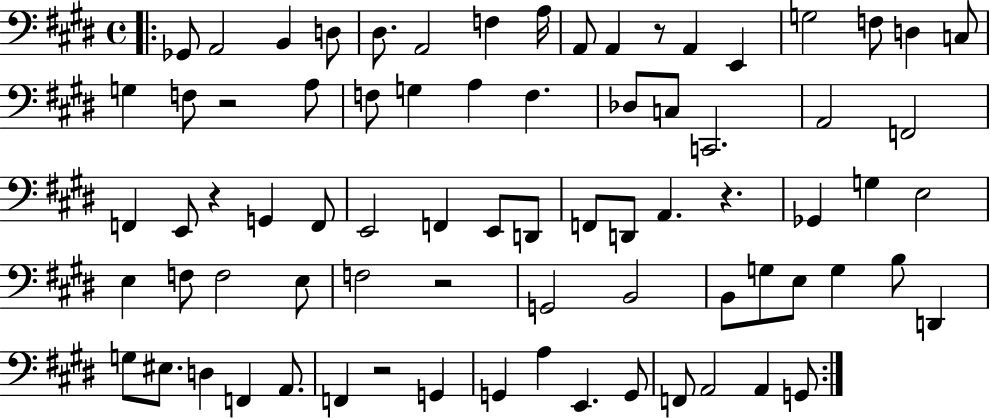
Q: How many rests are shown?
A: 6